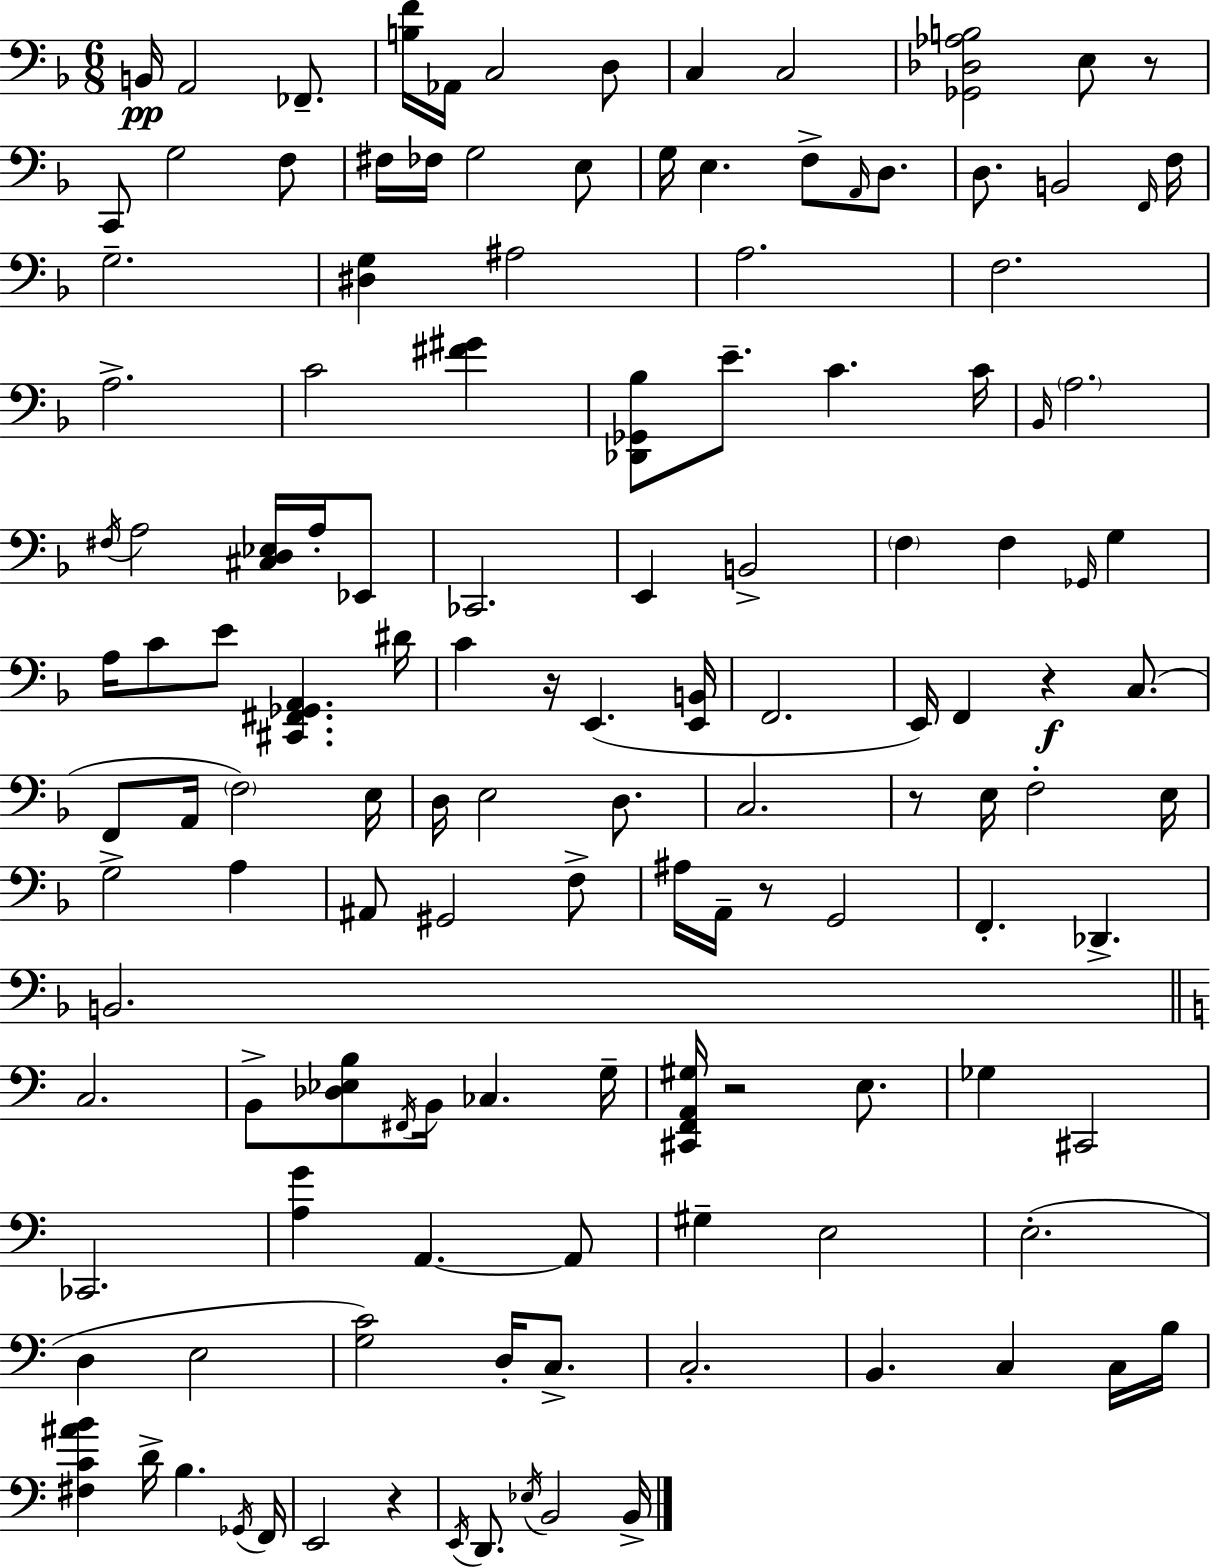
X:1
T:
M:6/8
L:1/8
K:F clef=bass
!pp!=B,,/2 A,,4 !tenuto!_F,,3/2 | [=B,F]/2 _A,,/2 C,4 D, | C,2 C,4 | [_G,,_D,_A,=B,]4 E, z |
C,, G,4 F, | ^F,/2 _F,/2 G,4 E, | G,/2 E,3 !accent!F, {A,,/2} D,3/2 | D,3/2 =B,,4 {F,,/2} F,/2 |
!tenuto!G,6 | [^D,G,]2 ^A,4 | A,6 | F,6 |
!accent!A,6 | C4 [^F^G]2 | [_D,,_G,,B,] !tenuto!E3/2 C3 C/2 | {B,,/2} A,6 |
{/^F,/2} A,4 [^C,D,_E,]/2 .A,/2 _E,, | _C,,6 | E,,2 !accent!=B,,4 | F,2 F,2 {_G,,/2} =G,2 |
A,/2 C E [^C,,^F,,_G,,A,,]3 ^D/2 | C2 z/2 (E,,3 [E,,=B,,]/2 | F,,6 | E,,/2) F,,2 !f!z2 (C,3/2 |
F,, A,,/2 F,4) E,/2 | D,/2 E,4 D,3/2 | C,6 | z E,/2 .F,4 E,/2 |
!accent!G,4 A,2 | ^A,, ^G,,4 !accent!F, | ^A,/2 !tenuto!=A,,/2 z G,,4 | .F,,3 !accent!_D,,3 |
=B,,6 ||
K:C clef=bass
C,6 | !accent!B,, [_D,_E,B,] {/^F,,/2} B,,/2 _C,3 !tenuto!G,/2 | [^C,,F,,A,,^G,]/2 z4 E,3/2 | _G,2 ^C,,4 |
_C,,6 | [A,G]2 A,,3- A,, | !tenuto!^G,2 E,4 | (.E,6 |
D,2 E,4 | [G,C]4) .D,/2 !accent!C,3/2 | .C,6 | B,,3 C,2 C,/2 B,/2 |
[^F,C^AB]2 !accent!D/2 B,3 {/_G,,/2} =F,,/2 | E,,4 z2 | {/E,,/2} D,,3/2 {/_E,/2} B,,4 !accent!B,,/2 |]